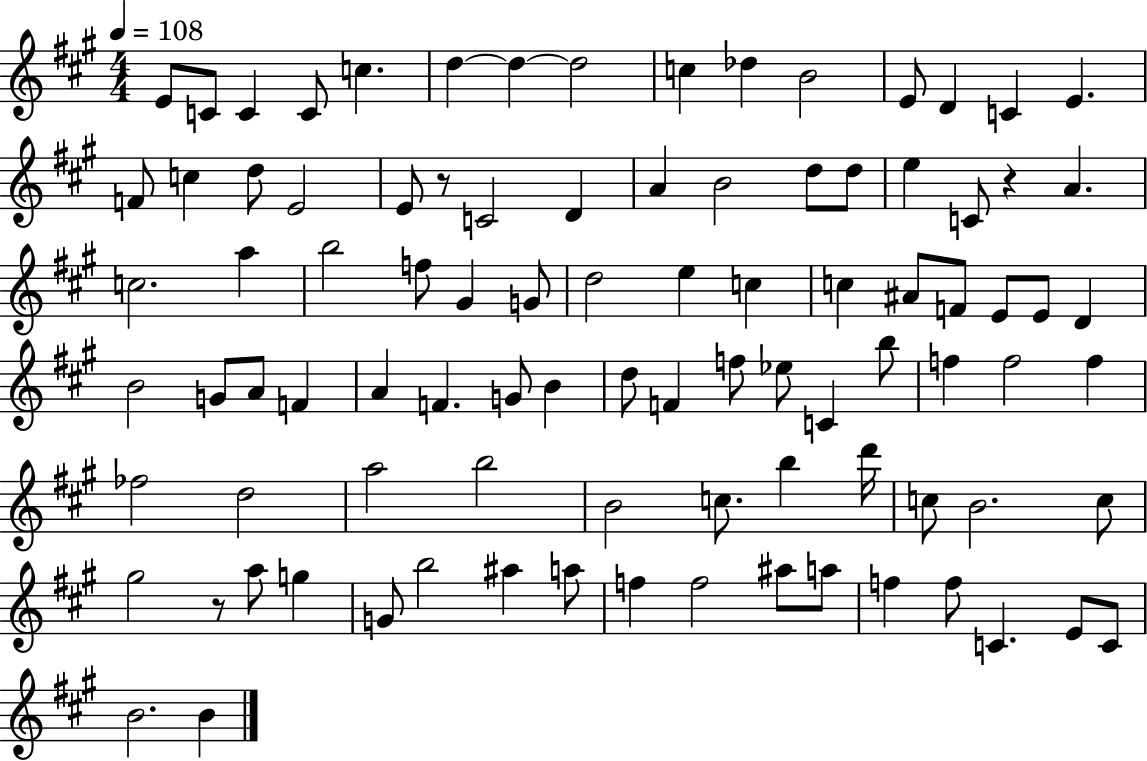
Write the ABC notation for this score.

X:1
T:
M:4/4
L:1/8
Q:1/4=108
K:A
E =C =C2 =C =c3 | d2- d2- d4 | =c2 _d2 B4 | E D2 =C2 E3 |
=F =c2 d E4 | E z =C4 D2 | A2 B4 d d | e2 =C z2 A3 |
=c6 a2 | b4 =f G2 =G | d4 e2 =c2 | =c2 ^A =F E E D2 |
B4 =G A =F2 | A2 =F3 =G B2 | d =F2 =f _e =C2 b | =f2 =f4 =f2 |
_f4 d4 | a4 b4 | B4 =c3/2 b2 d'/2 | =c B6 =c |
g4 z a =g2 | =G b4 ^a2 =a | =f2 =f4 ^a =a | =f2 =f =C3 E =C |
B6 B2 |]